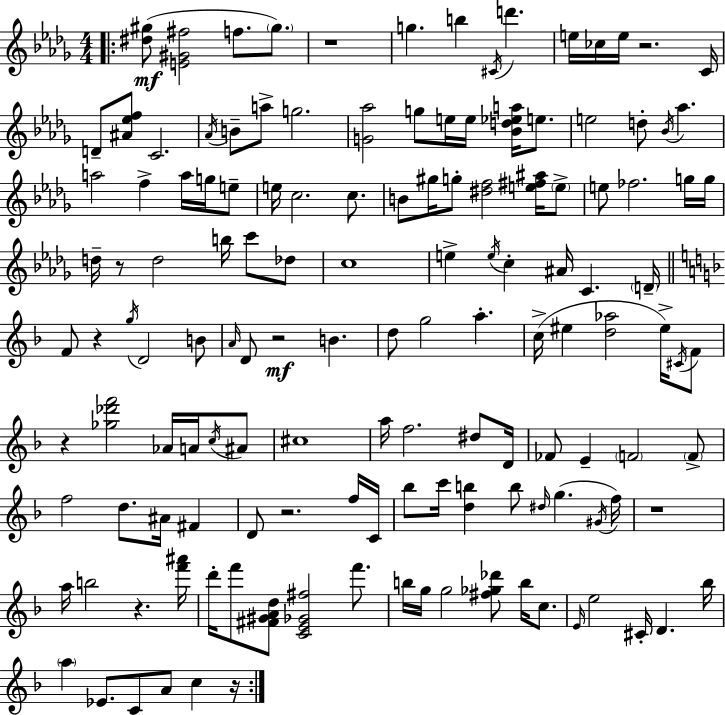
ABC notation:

X:1
T:
M:4/4
L:1/8
K:Bbm
|: (!mf![^d^g] [=E^G^f]4 =f3/2 ^g3/2) | z8 | =g3 =b2 {/^C/2} =d'3 | =e/2 _c/2 =e/2 z6 =C/2 |
!tenuto!=D [^Aef] C6 | {/A/2} !tenuto!=B !accent!=a =g6 | [=Ga]4 =g =e/2 =e/2 [B=d_e=a]/2 =e3/2 | =e4 .=d {/B/2} a3 |
=a4 !accent!f2 =a/2 =g/2 !tenuto!=e | =e/2 c6 c3/2 | =B ^g/2 .=g [^df]4 [=e^f^a]/2 !accent!=e | =e _f6 =g/2 =g/2 |
!tenuto!=d/2 z =d4 =b/2 c' _d | c8 | !accent!=e2 {/=e/2} .c2 ^A/2 C3 !tenuto!=D/2 ||
K:Dm
F z2 {/g/2} D4 =B | {A/2} D !mf!z4 =B3 | d g4 .a3 | (!accent!c/2 ^e2 [d_a]4 !accent!^e/2) {/^C/2} F |
z2 [_g_d'f']4 _A/2 =A/2 {/c/2} ^A | ^c8 | a/2 f6 ^d =D/2 | _F !tenuto!E2 =F4 !accent!=F |
f4 d3/2 ^A/2 ^F2 | D z6 f/2 C/2 | b c'/2 [d=b]2 =b {^d/2} (g3 {/^G/2} f/2) | z8 |
a/2 =b4 z3 [f'^a']/2 | .d'/2 f' [^F^GAd] [CE_G^f]4 =f'3/2 | =b/2 g/2 g4 [^f_g_d'] =b/2 c3/2 | {E/2} e4 .^C/2 D3 b/2 |
a2 _E3/2 C A c2 z/2 :|